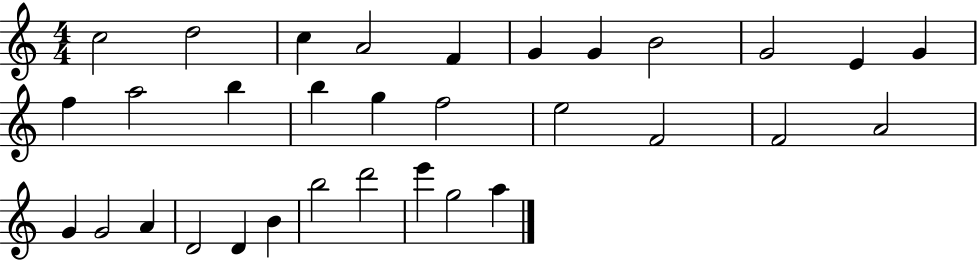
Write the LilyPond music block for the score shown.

{
  \clef treble
  \numericTimeSignature
  \time 4/4
  \key c \major
  c''2 d''2 | c''4 a'2 f'4 | g'4 g'4 b'2 | g'2 e'4 g'4 | \break f''4 a''2 b''4 | b''4 g''4 f''2 | e''2 f'2 | f'2 a'2 | \break g'4 g'2 a'4 | d'2 d'4 b'4 | b''2 d'''2 | e'''4 g''2 a''4 | \break \bar "|."
}